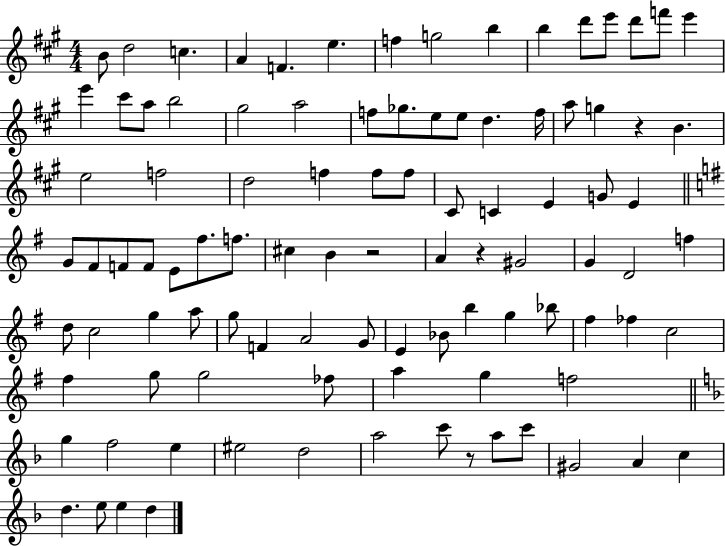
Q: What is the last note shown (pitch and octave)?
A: D5